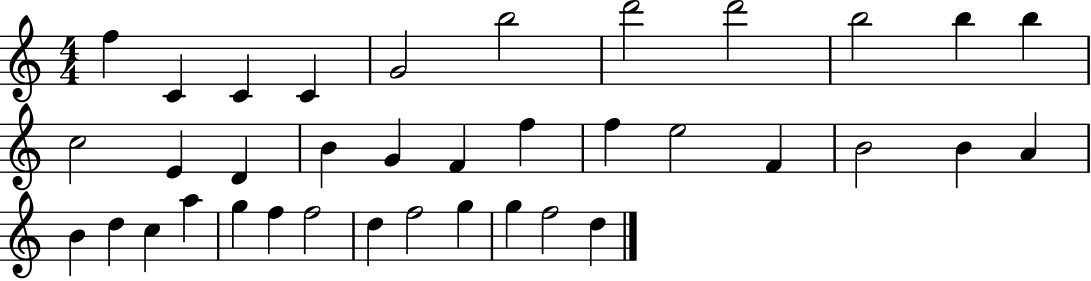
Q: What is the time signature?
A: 4/4